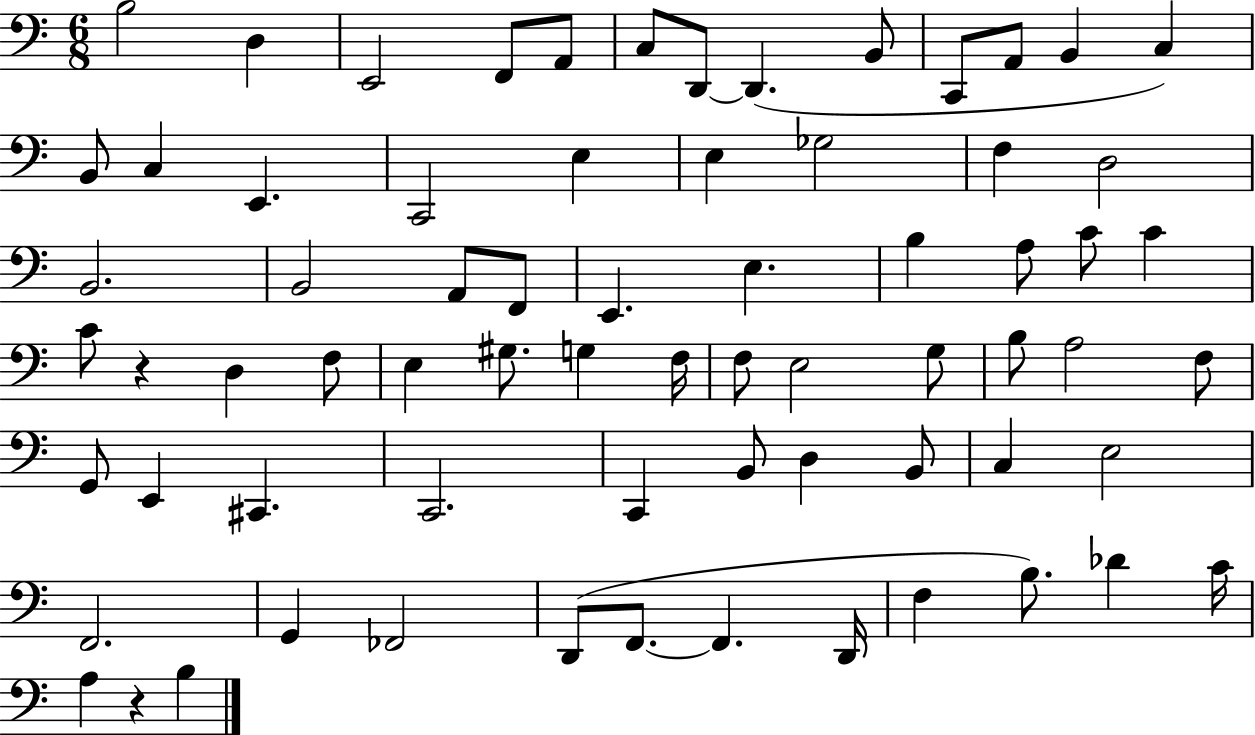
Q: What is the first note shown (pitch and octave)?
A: B3